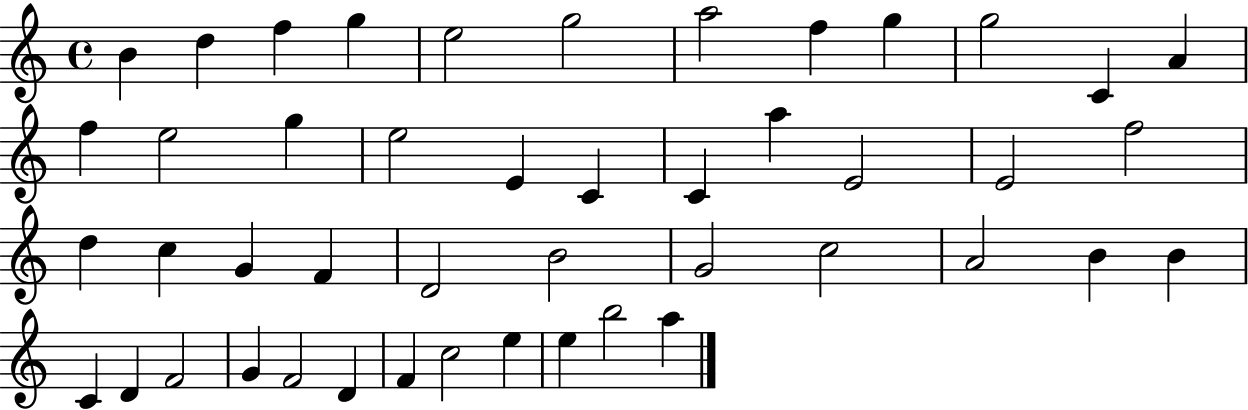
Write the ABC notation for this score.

X:1
T:
M:C
L:1/8
K:C
B2 d2 f2 g2 | e4 g4 | a4 f2 g2 | g4 C2 A2 |
f2 e4 g2 | e4 E2 C2 | C2 a2 E4 | E4 f4 |
d2 c2 G2 F2 | D4 B4 | G4 c4 | A4 B2 B2 |
C2 D2 F4 | G2 F4 D2 | F2 c4 e2 | e2 b4 a2 |]